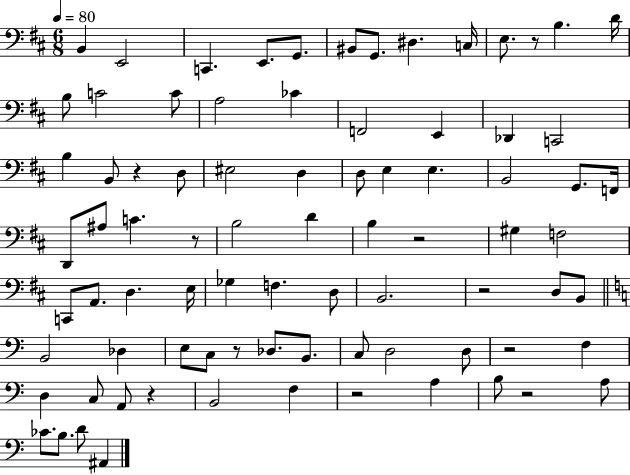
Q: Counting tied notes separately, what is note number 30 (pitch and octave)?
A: B2